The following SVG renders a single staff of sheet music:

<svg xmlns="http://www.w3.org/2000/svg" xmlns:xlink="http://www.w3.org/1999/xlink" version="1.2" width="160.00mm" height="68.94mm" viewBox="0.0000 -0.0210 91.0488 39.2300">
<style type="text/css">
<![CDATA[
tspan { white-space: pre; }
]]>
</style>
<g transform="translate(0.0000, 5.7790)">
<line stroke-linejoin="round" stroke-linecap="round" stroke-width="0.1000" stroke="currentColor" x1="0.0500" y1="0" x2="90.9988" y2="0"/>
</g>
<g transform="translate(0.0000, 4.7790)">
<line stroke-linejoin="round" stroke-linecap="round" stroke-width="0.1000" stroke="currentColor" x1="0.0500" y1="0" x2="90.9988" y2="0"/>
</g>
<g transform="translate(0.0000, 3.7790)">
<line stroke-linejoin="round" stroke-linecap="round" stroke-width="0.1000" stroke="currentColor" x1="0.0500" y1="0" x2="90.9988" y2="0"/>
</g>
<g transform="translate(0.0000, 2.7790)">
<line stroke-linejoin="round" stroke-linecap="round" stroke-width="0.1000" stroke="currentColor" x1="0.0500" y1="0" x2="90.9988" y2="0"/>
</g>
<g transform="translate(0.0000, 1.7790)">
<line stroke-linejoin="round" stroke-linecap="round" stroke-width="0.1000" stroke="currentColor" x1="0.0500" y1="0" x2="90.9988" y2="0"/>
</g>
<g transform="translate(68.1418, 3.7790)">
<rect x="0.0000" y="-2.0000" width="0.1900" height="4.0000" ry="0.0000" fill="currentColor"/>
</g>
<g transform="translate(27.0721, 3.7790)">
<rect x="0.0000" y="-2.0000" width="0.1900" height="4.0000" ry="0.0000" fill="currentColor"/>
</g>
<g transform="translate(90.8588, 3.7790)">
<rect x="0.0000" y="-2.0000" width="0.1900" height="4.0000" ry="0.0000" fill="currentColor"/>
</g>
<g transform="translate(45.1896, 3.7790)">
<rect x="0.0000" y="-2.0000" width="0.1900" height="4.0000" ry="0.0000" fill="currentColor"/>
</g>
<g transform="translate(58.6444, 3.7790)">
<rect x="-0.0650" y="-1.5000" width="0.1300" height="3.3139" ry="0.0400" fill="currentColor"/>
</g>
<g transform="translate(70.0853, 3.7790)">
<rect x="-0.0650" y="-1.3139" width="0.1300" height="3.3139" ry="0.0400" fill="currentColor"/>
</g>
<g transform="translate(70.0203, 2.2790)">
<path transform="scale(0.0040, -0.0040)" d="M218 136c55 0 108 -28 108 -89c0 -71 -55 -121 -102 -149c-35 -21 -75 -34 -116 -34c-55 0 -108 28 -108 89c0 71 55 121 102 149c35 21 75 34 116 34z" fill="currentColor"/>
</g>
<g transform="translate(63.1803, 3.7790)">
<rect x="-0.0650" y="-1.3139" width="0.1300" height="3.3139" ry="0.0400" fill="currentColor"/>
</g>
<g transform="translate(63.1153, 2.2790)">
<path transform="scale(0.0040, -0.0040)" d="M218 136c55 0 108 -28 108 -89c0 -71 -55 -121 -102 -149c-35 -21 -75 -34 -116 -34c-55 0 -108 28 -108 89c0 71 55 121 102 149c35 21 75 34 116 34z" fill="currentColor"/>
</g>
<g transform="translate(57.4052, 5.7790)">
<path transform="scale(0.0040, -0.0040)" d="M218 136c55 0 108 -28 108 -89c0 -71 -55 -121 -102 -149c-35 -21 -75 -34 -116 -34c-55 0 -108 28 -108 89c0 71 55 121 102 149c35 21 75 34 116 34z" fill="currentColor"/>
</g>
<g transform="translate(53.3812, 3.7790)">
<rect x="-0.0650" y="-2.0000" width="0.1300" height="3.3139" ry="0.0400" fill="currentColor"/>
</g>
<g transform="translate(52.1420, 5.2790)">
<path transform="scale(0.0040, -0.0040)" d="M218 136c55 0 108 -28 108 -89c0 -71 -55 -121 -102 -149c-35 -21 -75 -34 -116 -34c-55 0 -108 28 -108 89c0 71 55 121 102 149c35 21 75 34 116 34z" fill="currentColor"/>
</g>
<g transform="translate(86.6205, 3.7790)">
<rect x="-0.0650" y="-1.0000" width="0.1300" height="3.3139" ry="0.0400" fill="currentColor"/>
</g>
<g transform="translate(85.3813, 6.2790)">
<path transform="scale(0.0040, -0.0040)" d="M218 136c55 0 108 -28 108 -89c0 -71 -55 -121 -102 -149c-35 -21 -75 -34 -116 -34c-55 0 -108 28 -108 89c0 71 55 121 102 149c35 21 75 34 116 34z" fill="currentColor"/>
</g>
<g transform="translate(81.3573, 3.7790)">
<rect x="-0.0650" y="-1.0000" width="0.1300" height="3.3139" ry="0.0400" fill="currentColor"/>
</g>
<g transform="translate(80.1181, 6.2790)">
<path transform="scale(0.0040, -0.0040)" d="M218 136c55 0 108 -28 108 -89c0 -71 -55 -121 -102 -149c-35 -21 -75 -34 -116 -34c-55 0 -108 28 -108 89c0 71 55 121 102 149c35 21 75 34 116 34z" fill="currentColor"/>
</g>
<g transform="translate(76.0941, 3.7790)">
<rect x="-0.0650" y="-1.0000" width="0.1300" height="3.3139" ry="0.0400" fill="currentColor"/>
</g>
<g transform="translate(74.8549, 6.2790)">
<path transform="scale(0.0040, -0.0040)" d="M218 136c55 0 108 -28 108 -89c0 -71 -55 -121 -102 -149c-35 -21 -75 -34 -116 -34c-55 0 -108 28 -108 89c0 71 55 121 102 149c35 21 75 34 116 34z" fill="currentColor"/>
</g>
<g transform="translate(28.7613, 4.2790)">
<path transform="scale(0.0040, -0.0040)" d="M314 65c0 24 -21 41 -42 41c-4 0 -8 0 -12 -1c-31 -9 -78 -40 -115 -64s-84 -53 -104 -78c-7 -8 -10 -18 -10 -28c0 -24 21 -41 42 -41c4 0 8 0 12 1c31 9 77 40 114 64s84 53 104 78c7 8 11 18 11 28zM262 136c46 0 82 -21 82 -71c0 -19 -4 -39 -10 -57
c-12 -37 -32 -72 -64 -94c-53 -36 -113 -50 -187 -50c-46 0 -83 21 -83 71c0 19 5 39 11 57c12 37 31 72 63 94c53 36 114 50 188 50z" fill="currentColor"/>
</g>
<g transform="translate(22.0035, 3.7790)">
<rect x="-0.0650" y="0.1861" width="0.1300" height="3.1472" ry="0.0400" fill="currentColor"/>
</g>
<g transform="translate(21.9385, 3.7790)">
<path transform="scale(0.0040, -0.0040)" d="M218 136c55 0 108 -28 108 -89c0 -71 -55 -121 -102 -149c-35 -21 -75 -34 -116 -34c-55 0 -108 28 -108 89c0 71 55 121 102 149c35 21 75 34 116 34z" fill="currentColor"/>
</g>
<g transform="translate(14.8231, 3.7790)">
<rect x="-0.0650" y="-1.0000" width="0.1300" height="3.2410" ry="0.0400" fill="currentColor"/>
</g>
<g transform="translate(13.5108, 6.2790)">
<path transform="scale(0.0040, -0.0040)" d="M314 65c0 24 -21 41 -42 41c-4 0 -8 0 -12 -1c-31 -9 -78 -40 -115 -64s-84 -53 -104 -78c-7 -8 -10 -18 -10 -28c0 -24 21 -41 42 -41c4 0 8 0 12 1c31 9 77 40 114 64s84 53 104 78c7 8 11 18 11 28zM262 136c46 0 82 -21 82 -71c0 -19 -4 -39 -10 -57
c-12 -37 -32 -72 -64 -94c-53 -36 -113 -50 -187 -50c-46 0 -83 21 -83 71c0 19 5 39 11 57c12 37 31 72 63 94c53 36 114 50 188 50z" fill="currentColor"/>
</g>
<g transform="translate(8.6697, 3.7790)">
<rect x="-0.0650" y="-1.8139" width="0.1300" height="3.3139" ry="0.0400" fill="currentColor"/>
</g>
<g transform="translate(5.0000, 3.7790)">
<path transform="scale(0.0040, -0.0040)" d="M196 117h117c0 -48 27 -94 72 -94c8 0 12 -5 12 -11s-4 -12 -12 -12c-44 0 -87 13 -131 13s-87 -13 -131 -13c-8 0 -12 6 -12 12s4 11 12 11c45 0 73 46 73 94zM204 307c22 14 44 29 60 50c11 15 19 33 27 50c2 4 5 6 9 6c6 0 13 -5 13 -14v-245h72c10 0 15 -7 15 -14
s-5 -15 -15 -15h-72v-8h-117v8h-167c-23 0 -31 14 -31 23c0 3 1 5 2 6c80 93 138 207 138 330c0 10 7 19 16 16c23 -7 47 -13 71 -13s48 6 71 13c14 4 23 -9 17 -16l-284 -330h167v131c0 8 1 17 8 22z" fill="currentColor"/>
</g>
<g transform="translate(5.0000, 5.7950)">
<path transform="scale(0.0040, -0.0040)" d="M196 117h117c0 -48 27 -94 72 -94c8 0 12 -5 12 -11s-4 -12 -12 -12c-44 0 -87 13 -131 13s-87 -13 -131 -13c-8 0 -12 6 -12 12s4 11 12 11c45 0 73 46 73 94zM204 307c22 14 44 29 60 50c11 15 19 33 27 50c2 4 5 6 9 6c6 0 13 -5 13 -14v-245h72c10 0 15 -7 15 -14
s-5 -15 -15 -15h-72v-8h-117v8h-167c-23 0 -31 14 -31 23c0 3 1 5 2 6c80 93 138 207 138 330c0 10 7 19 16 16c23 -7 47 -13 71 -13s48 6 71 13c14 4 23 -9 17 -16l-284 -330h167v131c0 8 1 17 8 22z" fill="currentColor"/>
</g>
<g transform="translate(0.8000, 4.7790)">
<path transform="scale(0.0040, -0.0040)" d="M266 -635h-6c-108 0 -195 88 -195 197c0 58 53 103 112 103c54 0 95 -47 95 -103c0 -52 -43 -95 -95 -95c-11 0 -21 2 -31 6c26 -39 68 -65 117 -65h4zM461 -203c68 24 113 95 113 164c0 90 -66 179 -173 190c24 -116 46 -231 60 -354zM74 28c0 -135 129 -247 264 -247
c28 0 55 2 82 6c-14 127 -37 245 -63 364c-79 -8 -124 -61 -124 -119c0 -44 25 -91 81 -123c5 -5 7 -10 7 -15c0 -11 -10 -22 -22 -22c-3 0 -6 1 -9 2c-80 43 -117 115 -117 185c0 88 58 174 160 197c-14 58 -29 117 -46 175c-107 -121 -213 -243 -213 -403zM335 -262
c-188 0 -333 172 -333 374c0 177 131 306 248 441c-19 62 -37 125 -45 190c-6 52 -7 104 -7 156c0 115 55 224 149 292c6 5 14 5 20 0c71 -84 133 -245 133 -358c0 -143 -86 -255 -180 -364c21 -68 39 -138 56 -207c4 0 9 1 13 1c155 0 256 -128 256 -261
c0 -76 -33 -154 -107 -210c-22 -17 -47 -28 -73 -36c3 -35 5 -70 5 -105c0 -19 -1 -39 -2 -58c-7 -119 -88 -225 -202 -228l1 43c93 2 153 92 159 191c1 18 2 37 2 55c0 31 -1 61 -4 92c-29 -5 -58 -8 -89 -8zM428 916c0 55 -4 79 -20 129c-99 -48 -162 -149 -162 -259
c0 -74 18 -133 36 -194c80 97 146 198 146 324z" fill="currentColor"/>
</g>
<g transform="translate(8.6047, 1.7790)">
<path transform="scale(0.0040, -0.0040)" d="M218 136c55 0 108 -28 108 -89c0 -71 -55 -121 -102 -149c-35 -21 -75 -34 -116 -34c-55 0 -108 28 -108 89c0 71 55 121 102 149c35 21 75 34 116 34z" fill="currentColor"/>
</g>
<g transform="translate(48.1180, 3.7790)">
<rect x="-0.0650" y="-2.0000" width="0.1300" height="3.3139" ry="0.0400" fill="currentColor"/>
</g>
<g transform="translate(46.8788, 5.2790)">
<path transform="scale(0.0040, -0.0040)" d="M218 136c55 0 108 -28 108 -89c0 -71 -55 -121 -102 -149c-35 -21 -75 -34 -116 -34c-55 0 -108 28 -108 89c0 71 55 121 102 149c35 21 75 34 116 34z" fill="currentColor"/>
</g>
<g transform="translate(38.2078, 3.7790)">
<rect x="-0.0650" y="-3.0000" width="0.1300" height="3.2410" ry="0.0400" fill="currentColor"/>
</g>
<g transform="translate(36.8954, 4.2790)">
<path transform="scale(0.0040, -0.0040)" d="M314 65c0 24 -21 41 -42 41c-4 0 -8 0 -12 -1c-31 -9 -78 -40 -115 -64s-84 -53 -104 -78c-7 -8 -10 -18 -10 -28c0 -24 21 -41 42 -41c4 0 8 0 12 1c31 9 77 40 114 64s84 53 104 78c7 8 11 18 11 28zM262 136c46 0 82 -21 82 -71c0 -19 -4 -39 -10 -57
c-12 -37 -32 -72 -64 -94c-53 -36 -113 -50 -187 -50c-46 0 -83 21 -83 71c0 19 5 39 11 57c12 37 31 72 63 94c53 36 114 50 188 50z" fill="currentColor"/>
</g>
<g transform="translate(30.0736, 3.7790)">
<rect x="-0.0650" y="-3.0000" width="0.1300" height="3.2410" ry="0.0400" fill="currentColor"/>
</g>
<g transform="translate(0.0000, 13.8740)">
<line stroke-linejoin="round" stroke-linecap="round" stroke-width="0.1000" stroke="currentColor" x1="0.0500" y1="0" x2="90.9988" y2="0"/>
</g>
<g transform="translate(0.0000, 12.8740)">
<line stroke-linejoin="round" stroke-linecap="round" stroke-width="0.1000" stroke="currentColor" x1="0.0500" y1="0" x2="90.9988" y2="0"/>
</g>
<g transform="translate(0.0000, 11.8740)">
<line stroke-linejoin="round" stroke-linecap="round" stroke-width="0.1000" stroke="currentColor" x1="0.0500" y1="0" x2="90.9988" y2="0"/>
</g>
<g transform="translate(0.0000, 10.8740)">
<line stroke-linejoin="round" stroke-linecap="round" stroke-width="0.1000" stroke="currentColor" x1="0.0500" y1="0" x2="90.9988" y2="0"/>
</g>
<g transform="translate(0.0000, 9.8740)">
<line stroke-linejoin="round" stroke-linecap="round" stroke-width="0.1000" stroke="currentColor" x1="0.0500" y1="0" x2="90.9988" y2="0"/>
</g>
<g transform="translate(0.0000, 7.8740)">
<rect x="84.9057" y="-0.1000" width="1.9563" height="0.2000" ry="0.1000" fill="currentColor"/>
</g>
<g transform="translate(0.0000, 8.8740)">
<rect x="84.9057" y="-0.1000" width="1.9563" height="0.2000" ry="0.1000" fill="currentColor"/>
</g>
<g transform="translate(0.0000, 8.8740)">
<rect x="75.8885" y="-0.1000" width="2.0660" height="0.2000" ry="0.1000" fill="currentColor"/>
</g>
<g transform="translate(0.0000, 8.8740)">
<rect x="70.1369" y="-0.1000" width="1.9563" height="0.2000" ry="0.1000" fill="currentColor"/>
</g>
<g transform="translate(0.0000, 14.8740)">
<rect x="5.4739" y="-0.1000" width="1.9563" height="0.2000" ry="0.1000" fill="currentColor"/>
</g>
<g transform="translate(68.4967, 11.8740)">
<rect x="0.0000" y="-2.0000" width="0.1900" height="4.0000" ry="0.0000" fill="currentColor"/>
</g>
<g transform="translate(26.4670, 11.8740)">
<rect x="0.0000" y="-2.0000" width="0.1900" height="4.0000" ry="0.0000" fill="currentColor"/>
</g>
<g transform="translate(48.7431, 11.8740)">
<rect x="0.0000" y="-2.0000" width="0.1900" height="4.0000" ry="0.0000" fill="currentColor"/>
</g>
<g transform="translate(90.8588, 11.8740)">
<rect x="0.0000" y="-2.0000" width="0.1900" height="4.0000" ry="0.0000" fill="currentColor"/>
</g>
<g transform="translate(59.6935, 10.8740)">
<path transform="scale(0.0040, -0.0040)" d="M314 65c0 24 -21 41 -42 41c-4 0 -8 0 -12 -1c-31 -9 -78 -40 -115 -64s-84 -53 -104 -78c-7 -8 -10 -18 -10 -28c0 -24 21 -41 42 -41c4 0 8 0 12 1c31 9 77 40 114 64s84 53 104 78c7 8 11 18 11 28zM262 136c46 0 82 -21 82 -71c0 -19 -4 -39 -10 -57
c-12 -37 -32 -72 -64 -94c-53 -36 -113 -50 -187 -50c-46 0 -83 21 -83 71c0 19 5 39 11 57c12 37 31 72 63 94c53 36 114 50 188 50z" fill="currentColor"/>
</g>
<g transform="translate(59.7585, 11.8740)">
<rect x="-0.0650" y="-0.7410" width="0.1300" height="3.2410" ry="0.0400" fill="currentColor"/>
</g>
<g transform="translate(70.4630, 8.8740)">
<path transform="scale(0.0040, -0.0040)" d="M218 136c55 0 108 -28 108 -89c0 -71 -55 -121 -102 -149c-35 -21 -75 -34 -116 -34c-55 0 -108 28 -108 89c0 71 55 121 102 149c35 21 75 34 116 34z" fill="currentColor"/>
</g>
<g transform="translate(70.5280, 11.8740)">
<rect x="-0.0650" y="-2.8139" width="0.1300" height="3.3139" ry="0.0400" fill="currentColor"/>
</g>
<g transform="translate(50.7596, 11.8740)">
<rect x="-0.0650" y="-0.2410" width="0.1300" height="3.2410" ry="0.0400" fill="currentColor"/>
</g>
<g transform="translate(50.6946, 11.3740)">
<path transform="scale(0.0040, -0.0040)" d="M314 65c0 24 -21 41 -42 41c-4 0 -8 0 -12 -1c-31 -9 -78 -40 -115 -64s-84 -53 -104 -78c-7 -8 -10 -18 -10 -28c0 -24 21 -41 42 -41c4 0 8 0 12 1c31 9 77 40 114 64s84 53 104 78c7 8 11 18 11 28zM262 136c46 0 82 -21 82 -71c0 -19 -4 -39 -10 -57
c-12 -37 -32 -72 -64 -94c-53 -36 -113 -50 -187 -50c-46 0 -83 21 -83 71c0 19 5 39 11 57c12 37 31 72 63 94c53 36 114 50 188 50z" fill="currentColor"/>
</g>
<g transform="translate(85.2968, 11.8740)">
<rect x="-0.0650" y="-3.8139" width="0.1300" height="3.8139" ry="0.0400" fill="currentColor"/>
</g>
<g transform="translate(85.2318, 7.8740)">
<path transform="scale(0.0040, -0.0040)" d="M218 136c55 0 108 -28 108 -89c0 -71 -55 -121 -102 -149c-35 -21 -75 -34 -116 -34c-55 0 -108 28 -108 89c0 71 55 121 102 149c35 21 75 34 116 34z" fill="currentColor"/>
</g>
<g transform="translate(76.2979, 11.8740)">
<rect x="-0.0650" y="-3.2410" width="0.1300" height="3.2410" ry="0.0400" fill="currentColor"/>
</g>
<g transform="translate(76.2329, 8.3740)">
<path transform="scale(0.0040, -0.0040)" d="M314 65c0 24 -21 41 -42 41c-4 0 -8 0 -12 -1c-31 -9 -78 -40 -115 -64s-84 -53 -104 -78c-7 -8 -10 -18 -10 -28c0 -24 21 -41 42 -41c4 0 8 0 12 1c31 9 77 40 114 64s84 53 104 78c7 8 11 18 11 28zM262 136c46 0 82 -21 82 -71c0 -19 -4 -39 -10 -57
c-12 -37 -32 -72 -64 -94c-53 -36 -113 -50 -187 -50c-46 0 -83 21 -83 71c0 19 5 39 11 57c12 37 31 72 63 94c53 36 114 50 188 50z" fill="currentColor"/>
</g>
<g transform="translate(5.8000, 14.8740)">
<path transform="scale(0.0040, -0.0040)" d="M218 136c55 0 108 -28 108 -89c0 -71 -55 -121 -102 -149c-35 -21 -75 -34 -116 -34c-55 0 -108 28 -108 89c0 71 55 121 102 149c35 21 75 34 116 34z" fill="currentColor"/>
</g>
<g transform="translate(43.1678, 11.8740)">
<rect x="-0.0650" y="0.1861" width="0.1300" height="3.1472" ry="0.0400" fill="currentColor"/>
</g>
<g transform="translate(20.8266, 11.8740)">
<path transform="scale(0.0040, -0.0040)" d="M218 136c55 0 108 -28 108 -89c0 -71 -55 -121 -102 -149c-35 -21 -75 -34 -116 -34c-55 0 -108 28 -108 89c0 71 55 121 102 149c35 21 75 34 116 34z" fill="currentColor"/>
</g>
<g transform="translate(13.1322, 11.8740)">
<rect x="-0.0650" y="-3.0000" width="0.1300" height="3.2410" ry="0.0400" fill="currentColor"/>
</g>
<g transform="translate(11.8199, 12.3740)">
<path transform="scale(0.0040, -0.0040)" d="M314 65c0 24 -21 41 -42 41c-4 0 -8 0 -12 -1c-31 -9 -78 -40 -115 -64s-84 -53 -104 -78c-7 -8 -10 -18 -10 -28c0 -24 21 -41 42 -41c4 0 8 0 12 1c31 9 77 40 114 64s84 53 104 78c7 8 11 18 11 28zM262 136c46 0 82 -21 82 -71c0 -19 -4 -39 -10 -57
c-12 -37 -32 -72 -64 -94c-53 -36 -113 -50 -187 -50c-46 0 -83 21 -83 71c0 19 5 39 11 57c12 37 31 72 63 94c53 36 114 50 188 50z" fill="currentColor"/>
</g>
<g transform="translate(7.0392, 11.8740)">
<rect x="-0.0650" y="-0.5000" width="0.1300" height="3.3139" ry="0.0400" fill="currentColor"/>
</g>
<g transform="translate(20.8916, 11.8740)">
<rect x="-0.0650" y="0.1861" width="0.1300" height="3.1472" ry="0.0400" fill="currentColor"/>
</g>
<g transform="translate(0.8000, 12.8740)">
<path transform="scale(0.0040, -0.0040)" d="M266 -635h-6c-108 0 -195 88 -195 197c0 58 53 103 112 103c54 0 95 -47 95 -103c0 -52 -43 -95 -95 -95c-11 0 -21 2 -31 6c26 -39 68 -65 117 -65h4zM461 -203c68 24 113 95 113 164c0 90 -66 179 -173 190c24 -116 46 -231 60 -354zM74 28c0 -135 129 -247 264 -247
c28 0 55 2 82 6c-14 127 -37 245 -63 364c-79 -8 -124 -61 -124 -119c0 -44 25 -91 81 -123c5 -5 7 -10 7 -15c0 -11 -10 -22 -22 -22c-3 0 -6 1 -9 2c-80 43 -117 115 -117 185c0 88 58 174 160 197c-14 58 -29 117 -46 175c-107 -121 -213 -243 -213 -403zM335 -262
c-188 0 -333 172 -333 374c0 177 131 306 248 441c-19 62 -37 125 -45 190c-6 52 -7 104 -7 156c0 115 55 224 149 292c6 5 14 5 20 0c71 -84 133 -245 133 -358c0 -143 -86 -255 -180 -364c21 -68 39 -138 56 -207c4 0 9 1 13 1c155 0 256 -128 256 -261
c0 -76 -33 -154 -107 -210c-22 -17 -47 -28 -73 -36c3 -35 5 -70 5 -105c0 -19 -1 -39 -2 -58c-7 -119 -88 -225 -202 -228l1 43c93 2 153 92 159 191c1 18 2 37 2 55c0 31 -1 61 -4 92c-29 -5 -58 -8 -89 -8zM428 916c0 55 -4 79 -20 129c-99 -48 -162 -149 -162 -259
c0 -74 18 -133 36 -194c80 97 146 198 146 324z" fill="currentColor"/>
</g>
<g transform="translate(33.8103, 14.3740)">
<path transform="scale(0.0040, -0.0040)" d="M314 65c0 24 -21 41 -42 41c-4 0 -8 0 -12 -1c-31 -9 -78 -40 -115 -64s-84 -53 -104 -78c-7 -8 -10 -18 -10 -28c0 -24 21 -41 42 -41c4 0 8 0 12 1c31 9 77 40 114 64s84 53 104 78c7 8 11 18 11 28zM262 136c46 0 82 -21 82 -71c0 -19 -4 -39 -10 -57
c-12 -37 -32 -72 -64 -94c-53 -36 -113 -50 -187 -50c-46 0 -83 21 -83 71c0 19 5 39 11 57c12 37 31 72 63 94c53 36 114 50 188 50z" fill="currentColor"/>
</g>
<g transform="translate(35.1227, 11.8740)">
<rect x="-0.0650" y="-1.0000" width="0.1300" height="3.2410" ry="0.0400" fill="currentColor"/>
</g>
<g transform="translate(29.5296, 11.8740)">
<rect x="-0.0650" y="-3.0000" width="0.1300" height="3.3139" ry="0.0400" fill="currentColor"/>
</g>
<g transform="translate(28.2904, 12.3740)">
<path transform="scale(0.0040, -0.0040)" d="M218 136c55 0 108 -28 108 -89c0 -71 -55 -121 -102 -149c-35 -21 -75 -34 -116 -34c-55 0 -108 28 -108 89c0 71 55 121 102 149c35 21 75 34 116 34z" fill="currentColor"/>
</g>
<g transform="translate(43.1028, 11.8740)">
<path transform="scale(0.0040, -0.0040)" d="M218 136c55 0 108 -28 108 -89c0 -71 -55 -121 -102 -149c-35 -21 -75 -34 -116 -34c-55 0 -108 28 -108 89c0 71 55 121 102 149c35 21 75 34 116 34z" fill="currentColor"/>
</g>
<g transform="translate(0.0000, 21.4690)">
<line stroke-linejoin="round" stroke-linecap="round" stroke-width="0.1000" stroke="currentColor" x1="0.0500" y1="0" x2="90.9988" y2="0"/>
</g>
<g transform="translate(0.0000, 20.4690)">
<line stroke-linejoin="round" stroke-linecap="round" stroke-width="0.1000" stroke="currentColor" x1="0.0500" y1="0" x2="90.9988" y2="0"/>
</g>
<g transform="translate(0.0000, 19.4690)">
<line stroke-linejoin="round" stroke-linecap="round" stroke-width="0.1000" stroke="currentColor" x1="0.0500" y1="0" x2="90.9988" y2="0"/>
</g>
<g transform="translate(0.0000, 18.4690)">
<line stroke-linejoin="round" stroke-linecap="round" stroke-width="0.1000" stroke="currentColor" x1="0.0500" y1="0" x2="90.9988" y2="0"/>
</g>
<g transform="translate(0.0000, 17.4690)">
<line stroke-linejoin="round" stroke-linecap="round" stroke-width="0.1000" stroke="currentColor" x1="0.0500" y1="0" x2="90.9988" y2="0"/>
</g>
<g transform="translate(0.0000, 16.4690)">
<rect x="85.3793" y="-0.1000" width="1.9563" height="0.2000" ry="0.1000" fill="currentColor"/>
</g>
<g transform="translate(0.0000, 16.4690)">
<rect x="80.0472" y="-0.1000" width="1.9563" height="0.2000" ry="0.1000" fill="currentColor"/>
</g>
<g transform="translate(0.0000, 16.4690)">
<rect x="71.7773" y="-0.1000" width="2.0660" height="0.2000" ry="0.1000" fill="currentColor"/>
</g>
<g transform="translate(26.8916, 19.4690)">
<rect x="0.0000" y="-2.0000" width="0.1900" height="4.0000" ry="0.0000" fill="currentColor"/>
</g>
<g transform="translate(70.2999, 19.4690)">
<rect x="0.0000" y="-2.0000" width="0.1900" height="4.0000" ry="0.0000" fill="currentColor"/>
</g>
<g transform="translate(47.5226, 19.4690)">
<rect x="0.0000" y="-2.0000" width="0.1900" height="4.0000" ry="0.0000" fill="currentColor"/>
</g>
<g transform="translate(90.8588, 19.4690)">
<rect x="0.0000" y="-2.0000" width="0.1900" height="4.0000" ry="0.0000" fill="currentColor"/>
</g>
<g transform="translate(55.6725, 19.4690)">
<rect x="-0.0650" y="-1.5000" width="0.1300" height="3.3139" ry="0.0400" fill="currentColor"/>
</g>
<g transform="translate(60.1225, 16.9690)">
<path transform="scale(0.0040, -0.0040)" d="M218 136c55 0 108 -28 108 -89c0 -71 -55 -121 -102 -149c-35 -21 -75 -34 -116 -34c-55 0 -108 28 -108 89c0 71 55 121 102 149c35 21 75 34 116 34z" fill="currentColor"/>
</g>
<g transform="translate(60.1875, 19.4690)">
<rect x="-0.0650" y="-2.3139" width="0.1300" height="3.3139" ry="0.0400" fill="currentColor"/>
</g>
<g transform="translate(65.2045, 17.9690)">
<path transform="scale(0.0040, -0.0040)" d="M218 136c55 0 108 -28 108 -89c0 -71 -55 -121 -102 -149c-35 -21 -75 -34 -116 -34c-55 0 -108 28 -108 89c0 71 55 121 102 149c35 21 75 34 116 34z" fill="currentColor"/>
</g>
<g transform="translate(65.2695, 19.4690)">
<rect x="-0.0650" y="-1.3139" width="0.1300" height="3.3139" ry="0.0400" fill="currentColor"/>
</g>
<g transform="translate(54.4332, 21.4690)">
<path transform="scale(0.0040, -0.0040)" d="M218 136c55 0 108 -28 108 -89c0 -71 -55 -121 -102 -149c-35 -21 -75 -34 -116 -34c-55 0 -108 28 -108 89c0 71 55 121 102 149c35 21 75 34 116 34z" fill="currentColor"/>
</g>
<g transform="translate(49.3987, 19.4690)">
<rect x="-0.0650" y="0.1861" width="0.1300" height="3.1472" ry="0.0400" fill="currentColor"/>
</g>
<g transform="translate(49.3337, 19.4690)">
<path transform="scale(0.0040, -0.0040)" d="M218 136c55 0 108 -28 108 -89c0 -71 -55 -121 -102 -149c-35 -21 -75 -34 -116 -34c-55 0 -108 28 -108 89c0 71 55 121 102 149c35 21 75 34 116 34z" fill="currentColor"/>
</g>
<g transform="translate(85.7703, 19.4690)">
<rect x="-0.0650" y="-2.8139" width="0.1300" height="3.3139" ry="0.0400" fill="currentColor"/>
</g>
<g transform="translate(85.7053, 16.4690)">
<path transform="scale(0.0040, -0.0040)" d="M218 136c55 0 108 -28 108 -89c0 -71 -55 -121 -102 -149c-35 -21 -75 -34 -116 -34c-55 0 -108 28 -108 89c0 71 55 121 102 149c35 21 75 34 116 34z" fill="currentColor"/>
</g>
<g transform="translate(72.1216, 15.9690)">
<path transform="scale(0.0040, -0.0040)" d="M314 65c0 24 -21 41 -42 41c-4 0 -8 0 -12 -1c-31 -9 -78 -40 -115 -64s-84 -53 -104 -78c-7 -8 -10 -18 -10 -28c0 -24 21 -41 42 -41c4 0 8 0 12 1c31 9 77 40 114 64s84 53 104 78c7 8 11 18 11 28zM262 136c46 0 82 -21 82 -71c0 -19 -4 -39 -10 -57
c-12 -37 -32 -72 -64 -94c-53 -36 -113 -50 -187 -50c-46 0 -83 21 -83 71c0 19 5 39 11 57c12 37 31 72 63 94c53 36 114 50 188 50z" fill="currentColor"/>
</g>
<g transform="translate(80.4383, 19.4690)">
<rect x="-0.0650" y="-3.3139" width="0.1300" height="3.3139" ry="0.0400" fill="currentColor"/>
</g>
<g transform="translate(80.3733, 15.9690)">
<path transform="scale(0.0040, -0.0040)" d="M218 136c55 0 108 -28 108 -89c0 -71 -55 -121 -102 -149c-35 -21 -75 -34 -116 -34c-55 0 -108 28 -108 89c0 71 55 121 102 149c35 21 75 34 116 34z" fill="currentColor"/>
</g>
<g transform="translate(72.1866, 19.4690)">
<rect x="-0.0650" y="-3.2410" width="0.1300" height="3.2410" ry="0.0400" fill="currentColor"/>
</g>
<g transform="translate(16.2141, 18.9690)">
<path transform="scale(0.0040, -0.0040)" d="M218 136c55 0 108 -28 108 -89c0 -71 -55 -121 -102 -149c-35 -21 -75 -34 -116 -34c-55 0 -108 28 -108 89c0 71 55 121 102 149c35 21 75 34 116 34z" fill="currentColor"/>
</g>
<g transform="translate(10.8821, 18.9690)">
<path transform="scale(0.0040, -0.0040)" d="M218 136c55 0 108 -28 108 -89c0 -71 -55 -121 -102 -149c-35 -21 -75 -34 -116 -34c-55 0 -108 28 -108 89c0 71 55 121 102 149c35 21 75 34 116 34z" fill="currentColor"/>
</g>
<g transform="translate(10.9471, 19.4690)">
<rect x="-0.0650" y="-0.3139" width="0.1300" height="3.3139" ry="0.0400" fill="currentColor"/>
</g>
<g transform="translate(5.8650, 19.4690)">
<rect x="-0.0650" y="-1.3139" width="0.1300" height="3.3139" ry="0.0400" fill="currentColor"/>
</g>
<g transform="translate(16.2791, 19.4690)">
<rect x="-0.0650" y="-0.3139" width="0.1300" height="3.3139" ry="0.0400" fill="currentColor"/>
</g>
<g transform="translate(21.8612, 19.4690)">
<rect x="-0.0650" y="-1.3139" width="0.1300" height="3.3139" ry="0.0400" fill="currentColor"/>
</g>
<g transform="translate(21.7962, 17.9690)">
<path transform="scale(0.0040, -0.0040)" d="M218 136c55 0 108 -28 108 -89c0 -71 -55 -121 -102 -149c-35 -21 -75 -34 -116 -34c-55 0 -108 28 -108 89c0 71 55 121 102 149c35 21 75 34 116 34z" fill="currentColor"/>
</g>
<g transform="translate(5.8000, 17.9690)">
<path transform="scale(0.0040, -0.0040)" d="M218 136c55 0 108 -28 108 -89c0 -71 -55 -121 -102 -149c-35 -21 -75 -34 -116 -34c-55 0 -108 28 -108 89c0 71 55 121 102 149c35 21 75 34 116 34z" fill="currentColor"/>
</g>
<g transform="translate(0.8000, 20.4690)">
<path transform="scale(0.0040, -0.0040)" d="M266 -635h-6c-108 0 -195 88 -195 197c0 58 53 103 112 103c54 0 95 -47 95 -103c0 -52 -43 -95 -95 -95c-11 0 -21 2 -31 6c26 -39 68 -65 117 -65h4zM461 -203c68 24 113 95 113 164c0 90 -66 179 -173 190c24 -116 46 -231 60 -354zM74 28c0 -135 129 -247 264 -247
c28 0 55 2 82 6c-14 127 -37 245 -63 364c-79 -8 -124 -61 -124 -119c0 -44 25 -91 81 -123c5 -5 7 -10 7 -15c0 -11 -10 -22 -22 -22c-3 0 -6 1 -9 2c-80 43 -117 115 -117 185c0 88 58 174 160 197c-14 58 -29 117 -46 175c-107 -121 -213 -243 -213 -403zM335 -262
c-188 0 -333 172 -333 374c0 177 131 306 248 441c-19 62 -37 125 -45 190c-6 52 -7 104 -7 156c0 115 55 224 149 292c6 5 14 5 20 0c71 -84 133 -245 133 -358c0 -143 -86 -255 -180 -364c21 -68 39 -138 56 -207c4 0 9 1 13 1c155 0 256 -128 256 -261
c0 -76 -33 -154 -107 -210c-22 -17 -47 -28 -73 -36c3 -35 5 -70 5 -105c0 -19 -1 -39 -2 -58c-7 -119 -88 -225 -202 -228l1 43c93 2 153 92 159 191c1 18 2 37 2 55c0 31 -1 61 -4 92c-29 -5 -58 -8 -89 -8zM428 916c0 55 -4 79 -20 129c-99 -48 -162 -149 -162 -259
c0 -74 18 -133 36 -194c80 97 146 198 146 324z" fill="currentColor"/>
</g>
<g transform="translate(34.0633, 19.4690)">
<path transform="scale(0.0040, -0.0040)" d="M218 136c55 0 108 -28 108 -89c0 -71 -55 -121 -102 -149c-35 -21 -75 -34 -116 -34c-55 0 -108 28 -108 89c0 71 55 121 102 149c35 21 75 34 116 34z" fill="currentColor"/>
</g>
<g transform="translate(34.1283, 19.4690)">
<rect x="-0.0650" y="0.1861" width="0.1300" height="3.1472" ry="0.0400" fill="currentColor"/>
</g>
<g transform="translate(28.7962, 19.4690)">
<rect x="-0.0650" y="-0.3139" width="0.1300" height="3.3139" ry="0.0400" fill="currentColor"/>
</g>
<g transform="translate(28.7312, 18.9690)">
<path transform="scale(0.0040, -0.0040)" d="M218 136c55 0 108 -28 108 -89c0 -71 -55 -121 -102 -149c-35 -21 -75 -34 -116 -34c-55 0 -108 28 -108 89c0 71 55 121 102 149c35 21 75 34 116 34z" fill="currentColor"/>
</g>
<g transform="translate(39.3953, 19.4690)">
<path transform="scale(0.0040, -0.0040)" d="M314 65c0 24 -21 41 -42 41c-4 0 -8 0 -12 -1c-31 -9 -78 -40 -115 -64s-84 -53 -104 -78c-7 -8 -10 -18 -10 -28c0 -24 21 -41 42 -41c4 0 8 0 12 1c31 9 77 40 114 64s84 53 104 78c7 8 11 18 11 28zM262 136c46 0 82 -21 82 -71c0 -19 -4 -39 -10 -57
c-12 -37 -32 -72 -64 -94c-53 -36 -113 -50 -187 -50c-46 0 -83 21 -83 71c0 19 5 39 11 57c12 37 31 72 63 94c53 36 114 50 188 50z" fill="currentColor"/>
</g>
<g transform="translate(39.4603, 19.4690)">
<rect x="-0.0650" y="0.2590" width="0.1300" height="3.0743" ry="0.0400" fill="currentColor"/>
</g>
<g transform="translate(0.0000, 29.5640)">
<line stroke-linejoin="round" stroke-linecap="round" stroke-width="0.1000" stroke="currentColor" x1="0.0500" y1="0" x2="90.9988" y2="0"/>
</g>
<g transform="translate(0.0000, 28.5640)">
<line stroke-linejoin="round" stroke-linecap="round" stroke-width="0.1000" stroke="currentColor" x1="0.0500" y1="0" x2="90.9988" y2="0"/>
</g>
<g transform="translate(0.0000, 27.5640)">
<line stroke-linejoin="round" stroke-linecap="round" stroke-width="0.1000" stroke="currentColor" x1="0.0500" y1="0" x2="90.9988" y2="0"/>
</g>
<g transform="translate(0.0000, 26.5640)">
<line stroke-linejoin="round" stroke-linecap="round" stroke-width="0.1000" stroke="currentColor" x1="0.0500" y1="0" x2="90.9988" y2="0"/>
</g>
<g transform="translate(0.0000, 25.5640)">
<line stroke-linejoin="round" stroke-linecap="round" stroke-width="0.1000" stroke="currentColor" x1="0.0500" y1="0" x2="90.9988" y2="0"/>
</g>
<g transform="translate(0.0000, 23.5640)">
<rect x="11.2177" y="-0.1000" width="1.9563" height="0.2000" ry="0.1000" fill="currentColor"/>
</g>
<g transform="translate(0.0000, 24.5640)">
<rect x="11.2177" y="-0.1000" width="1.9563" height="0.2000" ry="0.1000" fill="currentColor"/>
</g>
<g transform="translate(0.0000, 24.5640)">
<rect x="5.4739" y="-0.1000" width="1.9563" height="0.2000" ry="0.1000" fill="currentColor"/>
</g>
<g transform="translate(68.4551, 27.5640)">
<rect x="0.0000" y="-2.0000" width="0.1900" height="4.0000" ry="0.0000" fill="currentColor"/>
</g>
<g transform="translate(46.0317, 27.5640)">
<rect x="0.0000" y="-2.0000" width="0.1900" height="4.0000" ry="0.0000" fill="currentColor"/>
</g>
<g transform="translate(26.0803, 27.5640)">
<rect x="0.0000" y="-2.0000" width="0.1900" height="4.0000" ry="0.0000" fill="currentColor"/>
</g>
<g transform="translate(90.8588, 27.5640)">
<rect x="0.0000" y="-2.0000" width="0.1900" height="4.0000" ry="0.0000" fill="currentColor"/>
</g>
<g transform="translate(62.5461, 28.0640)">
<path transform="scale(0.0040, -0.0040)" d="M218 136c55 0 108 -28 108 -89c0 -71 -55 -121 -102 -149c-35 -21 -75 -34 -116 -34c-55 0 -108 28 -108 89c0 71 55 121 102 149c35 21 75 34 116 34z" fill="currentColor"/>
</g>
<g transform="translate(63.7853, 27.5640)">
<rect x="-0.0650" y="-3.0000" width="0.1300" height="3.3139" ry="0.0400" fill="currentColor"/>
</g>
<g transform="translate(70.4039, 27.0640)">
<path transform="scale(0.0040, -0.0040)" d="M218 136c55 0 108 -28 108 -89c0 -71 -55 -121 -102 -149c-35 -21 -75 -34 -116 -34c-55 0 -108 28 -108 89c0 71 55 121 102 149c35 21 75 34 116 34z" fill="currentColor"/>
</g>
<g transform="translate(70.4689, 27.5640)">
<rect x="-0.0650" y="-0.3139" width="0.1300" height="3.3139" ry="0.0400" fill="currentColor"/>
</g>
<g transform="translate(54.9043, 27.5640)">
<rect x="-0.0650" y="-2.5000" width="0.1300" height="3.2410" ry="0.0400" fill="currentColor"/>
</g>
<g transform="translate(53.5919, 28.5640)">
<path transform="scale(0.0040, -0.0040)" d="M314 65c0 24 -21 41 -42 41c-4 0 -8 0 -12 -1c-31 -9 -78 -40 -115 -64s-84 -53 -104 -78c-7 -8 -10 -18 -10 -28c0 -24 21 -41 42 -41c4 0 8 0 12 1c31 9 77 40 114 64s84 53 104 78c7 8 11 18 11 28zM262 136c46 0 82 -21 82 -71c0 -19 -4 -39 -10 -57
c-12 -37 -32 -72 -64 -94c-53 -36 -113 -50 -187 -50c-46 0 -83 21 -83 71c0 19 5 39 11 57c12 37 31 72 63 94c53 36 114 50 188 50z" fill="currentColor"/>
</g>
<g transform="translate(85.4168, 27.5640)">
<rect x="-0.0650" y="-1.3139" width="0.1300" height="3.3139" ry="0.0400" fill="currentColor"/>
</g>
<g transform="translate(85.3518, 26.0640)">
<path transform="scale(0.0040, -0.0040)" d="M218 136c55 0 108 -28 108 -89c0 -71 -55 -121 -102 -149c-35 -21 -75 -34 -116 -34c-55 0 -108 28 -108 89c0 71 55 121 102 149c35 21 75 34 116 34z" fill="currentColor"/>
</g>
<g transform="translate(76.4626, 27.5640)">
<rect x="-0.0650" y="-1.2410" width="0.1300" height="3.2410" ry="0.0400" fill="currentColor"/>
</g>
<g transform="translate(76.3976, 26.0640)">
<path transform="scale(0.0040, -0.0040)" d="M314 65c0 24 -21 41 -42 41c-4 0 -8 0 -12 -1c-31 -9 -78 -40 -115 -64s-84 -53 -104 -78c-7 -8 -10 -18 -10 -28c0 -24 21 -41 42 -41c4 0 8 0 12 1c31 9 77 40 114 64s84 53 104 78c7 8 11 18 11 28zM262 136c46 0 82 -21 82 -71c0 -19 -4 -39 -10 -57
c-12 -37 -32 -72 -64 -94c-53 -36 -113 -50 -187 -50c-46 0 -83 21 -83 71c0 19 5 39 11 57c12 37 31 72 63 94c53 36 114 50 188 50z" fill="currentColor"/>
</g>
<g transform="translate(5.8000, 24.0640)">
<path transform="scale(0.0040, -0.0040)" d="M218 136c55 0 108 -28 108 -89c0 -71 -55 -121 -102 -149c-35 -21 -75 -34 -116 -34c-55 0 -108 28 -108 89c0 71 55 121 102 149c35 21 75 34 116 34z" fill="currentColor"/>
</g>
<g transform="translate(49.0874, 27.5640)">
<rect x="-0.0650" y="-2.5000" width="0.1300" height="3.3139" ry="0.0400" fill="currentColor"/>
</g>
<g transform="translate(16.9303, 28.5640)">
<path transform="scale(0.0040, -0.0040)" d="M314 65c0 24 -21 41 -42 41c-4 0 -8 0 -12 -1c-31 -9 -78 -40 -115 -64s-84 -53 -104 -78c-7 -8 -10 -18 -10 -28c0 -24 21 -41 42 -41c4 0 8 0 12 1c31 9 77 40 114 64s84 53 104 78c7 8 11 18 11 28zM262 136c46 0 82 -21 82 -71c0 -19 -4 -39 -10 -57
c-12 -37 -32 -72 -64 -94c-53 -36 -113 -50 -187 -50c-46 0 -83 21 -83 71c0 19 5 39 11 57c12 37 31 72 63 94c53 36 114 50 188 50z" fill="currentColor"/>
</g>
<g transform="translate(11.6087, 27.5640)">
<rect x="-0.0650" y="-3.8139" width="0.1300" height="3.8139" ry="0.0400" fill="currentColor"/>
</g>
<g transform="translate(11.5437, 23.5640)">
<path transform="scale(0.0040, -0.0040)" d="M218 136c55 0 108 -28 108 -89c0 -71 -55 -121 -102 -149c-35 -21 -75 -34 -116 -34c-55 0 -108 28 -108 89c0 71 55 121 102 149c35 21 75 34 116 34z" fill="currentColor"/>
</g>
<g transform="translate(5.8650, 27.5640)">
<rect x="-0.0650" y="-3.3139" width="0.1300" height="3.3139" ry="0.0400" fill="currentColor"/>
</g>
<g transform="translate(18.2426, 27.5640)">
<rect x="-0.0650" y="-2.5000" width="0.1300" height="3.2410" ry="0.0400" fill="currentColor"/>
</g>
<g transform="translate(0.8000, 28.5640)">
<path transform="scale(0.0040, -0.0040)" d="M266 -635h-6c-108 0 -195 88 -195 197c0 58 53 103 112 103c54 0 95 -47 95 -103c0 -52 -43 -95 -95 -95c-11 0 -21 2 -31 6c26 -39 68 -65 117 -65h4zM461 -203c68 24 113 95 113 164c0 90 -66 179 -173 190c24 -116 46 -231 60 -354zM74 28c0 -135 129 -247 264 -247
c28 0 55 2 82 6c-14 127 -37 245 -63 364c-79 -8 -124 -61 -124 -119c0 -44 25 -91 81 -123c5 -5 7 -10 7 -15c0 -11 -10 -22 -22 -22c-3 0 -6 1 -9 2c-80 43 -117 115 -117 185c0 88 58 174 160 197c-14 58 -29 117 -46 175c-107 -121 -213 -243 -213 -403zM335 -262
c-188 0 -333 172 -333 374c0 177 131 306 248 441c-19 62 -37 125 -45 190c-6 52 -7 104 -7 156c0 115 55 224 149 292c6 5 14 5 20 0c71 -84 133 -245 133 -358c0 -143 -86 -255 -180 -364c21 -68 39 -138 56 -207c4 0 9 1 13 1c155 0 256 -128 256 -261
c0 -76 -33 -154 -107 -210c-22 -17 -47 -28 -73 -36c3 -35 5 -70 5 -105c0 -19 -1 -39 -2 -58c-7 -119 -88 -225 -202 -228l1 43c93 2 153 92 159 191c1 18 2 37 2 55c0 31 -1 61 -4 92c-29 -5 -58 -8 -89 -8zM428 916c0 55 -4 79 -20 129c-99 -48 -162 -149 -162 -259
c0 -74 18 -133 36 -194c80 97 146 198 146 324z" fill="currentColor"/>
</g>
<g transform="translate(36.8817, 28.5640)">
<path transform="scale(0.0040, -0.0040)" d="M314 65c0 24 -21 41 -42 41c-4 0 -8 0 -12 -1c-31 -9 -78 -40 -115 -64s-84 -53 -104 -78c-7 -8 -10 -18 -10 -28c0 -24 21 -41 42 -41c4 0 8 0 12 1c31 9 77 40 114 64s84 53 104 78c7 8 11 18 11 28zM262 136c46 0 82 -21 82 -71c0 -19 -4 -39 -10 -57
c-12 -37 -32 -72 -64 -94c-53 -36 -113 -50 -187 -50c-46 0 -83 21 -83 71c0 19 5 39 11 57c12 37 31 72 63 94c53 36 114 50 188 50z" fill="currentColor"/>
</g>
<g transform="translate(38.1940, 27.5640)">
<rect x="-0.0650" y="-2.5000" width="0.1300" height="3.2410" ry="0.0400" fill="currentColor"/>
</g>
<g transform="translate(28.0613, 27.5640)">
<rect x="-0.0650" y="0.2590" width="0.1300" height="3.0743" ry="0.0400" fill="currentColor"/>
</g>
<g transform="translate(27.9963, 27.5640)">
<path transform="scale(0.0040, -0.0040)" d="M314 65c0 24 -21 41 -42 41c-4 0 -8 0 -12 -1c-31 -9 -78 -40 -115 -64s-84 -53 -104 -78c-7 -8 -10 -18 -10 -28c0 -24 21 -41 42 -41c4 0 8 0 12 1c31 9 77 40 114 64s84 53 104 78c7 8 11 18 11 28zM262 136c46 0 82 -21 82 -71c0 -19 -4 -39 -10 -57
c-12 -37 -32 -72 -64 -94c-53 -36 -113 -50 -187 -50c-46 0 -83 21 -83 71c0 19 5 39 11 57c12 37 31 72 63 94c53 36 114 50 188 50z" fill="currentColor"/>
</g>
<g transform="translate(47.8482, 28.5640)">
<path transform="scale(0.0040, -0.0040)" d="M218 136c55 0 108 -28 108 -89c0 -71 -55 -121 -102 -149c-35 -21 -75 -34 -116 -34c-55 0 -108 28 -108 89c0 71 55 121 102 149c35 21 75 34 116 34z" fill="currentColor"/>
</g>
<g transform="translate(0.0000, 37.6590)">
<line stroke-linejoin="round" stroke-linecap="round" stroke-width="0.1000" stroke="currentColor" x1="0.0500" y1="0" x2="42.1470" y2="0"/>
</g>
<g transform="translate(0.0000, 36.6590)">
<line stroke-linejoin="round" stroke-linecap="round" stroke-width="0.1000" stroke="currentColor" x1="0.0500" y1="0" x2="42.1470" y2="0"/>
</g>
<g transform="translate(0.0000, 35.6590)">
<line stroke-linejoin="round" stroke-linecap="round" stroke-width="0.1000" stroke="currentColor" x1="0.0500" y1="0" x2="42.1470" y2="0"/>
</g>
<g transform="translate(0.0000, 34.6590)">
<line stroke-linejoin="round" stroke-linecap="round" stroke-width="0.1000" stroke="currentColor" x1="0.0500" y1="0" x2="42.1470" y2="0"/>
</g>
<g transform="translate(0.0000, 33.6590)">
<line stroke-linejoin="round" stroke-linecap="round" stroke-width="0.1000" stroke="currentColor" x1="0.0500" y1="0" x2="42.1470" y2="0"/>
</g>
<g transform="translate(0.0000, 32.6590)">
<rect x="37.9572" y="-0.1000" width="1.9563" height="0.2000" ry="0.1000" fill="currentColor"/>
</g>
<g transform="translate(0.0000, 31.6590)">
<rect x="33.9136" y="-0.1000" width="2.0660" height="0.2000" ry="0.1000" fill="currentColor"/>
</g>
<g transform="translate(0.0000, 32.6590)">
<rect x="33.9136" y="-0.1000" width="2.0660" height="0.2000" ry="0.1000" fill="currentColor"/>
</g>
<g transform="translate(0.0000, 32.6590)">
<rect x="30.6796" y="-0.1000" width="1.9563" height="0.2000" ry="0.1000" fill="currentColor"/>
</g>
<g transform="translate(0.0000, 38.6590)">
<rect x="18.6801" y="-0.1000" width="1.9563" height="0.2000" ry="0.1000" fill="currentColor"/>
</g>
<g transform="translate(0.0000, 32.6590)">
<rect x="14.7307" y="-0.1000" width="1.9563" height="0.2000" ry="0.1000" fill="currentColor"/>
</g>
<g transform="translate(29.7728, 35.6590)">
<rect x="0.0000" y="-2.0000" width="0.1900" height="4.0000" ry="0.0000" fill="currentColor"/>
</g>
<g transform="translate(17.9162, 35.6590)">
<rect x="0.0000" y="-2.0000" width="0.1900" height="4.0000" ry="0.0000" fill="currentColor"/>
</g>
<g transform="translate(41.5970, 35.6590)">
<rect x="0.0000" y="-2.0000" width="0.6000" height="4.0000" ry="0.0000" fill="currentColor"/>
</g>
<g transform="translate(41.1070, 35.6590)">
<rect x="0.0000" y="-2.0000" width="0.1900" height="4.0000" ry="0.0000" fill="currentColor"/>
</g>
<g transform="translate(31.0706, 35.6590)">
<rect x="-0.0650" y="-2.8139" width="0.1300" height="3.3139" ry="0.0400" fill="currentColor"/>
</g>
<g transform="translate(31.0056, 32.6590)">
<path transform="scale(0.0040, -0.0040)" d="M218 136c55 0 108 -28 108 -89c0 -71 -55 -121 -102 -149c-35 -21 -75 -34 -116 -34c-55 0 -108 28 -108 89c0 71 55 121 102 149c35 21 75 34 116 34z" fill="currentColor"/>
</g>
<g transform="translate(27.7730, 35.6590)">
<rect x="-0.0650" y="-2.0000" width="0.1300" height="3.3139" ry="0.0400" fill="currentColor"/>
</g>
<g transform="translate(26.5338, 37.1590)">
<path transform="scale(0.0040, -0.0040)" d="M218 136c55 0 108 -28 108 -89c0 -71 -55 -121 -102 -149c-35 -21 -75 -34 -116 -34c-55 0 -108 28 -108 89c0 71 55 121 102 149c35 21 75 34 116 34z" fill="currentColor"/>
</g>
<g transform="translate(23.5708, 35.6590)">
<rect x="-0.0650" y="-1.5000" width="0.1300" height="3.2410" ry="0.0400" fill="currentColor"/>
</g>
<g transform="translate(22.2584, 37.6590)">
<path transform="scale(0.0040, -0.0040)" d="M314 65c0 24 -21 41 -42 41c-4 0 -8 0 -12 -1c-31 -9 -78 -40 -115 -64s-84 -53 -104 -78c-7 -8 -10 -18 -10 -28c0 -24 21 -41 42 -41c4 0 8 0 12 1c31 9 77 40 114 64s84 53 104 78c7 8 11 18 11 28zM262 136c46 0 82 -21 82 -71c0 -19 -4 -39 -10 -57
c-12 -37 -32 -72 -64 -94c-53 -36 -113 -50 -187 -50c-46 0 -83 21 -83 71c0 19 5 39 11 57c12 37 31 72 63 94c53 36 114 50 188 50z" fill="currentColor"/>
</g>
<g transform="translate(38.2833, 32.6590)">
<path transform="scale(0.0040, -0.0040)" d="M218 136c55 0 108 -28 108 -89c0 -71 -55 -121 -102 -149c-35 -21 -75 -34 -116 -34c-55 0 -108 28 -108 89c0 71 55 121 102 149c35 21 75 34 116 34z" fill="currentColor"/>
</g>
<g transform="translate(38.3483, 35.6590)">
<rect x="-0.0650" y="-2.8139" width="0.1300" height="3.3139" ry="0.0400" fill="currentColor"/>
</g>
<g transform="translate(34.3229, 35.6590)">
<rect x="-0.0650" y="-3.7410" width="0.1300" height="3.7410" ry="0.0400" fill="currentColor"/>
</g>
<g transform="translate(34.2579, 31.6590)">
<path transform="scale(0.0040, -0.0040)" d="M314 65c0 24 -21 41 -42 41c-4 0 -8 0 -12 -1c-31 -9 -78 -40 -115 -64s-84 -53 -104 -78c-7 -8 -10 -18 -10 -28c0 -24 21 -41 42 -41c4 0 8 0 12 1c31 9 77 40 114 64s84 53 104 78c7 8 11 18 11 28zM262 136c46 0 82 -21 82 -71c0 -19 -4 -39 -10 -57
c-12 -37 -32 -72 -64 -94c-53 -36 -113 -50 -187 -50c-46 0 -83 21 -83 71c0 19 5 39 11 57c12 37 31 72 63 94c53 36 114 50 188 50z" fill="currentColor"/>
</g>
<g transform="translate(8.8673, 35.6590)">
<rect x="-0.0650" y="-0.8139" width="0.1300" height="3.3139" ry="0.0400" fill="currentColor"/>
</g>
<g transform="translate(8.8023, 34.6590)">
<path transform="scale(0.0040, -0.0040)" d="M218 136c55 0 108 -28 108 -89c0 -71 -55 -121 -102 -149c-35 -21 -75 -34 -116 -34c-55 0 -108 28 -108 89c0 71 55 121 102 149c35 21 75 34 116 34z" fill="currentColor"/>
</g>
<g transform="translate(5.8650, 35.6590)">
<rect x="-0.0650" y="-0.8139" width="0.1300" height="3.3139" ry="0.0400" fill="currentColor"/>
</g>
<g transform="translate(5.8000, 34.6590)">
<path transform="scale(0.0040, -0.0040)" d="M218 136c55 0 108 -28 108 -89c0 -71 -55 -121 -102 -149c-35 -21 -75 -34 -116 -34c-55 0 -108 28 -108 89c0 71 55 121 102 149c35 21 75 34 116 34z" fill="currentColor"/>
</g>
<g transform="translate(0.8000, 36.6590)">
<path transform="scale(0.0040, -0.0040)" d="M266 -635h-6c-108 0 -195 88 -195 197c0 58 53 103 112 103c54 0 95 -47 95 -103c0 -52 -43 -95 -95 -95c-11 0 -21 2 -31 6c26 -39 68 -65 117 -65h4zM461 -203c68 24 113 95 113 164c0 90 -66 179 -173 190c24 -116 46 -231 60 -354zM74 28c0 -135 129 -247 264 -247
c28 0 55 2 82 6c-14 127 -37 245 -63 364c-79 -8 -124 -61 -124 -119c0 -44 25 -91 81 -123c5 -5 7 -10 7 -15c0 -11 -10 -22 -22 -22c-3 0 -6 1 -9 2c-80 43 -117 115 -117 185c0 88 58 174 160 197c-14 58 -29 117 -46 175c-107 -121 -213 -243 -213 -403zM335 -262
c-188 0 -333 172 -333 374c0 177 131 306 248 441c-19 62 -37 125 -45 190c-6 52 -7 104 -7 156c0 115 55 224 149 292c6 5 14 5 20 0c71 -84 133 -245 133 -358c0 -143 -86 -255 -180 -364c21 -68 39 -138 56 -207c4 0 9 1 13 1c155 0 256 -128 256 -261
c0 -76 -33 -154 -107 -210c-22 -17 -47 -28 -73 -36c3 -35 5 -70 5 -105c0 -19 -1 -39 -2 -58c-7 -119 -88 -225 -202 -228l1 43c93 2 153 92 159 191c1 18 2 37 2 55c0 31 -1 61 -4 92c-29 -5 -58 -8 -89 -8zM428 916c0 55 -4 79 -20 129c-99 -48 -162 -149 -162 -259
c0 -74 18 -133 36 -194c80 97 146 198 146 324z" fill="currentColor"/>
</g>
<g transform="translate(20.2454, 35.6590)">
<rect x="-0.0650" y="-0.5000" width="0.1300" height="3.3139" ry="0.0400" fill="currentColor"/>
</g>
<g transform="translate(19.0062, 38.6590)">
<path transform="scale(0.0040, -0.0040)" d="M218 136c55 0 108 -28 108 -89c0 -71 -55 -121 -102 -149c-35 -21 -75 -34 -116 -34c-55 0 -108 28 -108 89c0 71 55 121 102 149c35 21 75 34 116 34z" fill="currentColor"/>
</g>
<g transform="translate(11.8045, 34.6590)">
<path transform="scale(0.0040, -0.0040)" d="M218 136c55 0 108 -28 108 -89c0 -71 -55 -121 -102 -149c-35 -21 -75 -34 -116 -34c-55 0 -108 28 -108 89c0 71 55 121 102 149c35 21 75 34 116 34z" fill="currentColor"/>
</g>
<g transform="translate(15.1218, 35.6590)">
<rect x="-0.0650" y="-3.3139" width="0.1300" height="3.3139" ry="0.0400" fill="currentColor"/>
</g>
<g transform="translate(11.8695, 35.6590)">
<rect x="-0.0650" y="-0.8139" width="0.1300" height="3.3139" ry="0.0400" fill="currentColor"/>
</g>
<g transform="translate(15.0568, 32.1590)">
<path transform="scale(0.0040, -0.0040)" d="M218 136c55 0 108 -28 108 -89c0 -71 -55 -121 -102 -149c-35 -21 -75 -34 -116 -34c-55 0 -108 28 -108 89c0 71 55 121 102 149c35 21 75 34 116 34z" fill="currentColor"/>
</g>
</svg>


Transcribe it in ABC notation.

X:1
T:
M:4/4
L:1/8
K:C
f2 D4 B2 | A4 A4 | F2 F2 E2 e2 | e2 D2 D2 D2 |
C2 A4 B2 | A2 D4 B2 | c4 d4 | a2 b4 c'2 |
e2 c2 c2 e2 | c2 B2 B4 | B2 E2 g2 e2 | b4 b2 a2 |
b2 c'2 G4 | B4 G4 | G2 G4 A2 | c2 e4 e2 |
d2 d2 d2 b2 | C2 E4 F2 | a2 c'4 a2 |]